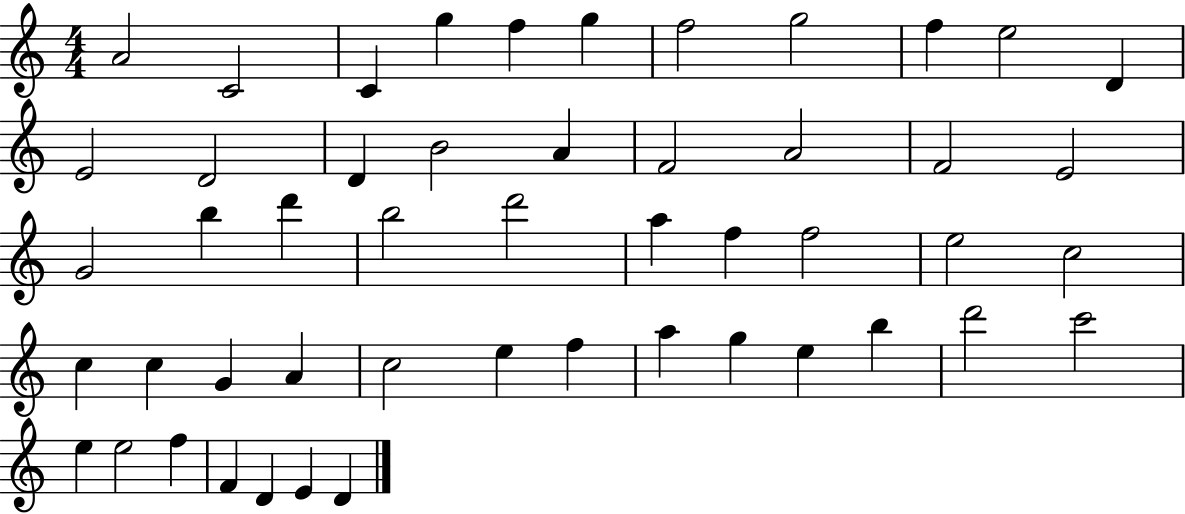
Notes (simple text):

A4/h C4/h C4/q G5/q F5/q G5/q F5/h G5/h F5/q E5/h D4/q E4/h D4/h D4/q B4/h A4/q F4/h A4/h F4/h E4/h G4/h B5/q D6/q B5/h D6/h A5/q F5/q F5/h E5/h C5/h C5/q C5/q G4/q A4/q C5/h E5/q F5/q A5/q G5/q E5/q B5/q D6/h C6/h E5/q E5/h F5/q F4/q D4/q E4/q D4/q